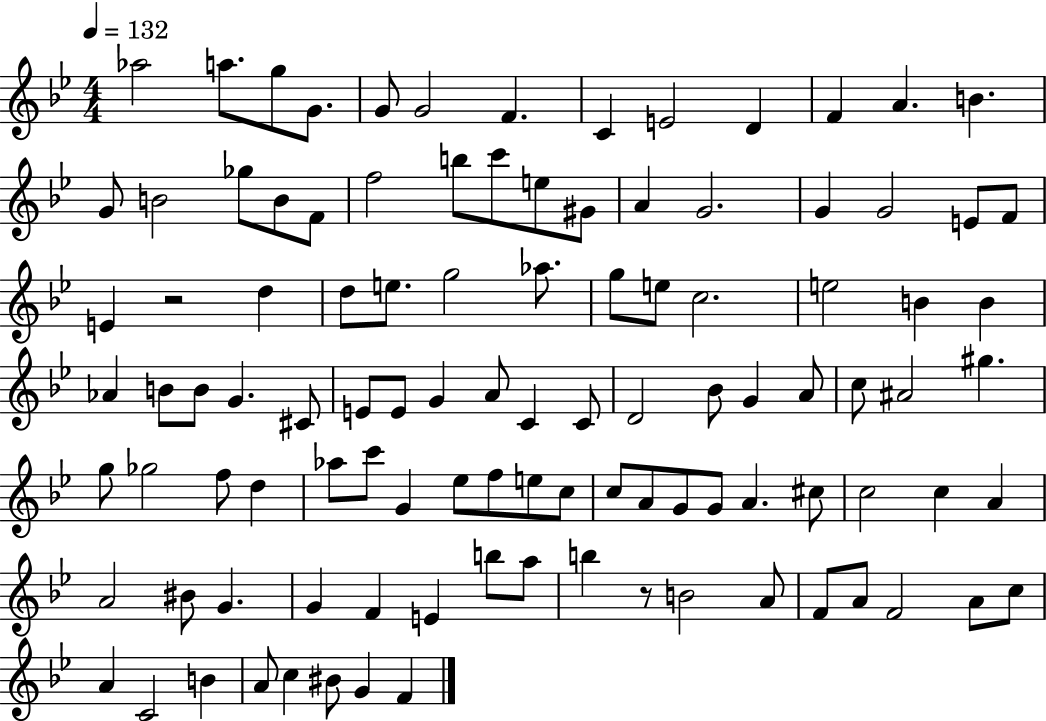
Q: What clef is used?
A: treble